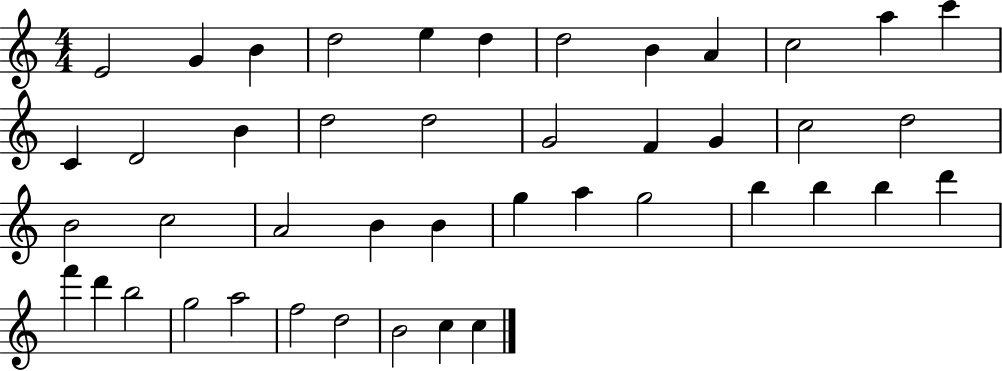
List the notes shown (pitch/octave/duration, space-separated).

E4/h G4/q B4/q D5/h E5/q D5/q D5/h B4/q A4/q C5/h A5/q C6/q C4/q D4/h B4/q D5/h D5/h G4/h F4/q G4/q C5/h D5/h B4/h C5/h A4/h B4/q B4/q G5/q A5/q G5/h B5/q B5/q B5/q D6/q F6/q D6/q B5/h G5/h A5/h F5/h D5/h B4/h C5/q C5/q